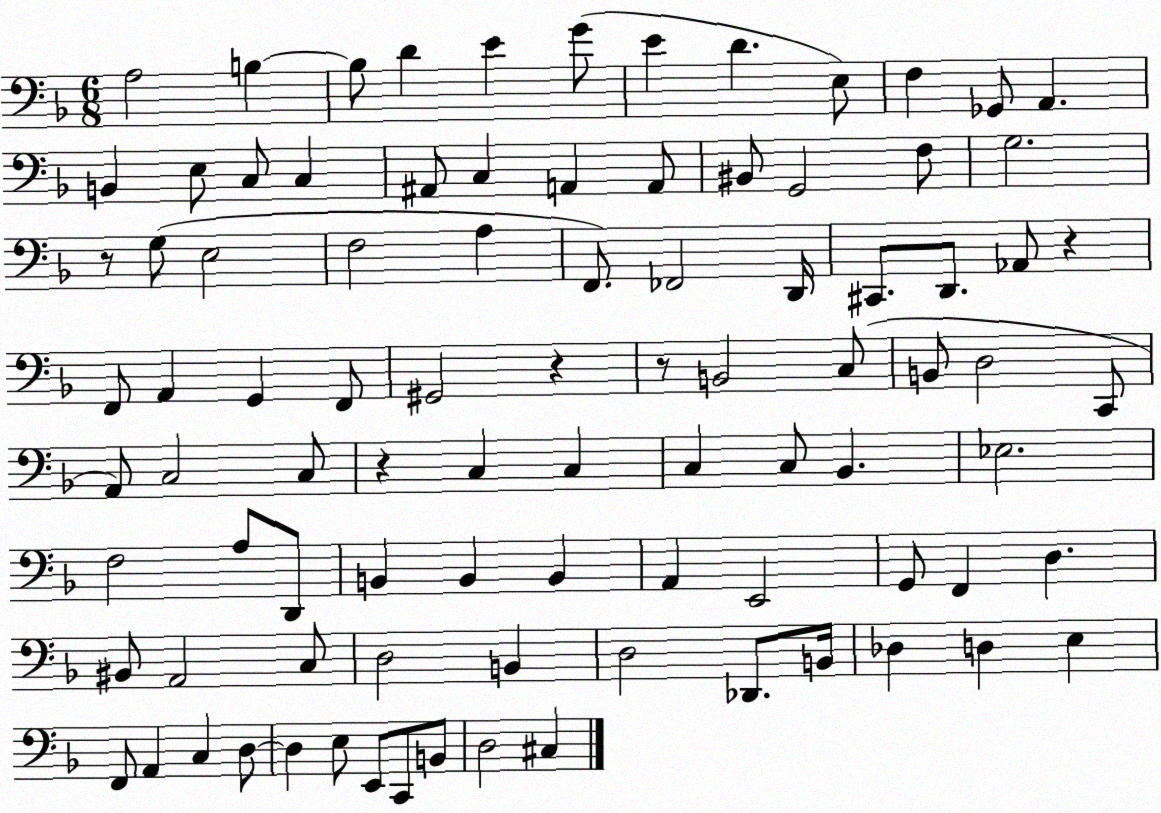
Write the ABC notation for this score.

X:1
T:
M:6/8
L:1/8
K:F clef=bass
A,4 =B,2- | =B, D2 E2 (G | E2 D3 E,) | F,2 _G,, A,,3 |
=B,,2 E, C, C,2 | ^A,, C,2 =A,,2 =A,, | ^B,, G,,4 F, | G,6 |
z (G, E,4 | F,4 A,2 | F,,3/2) _F,,4 D,,/2 | ^C,,3/2 D,,3/2 _A,, z2 |
F,, A,,2 G,,2 F,, | ^G,,4 z2 | z =B,,4 (C, | =B,, D,4 C,, |
A,,) C,4 C, | z2 C,2 C,2 | C,2 C, B,,3 | _E,6 |
F,4 A, D,, | =B,,2 =B,,2 =B,,2 | A,,2 E,,4 | G,, F,,2 D,3 |
^B,, A,,4 C, | D,4 =B,,2 | D,4 _D,,3/2 =B,,/2 | _D,2 =D,2 E,2 |
F,, A,,2 C,2 D,- | D,2 E, E,, C,, =B,, | D,4 ^C,2 |]